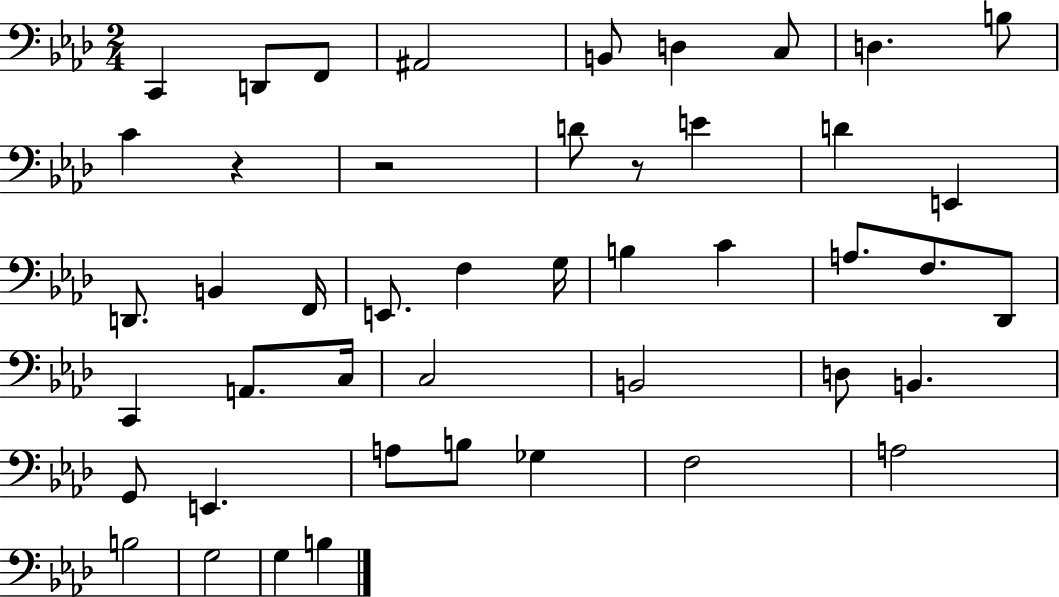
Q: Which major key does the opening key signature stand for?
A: Ab major